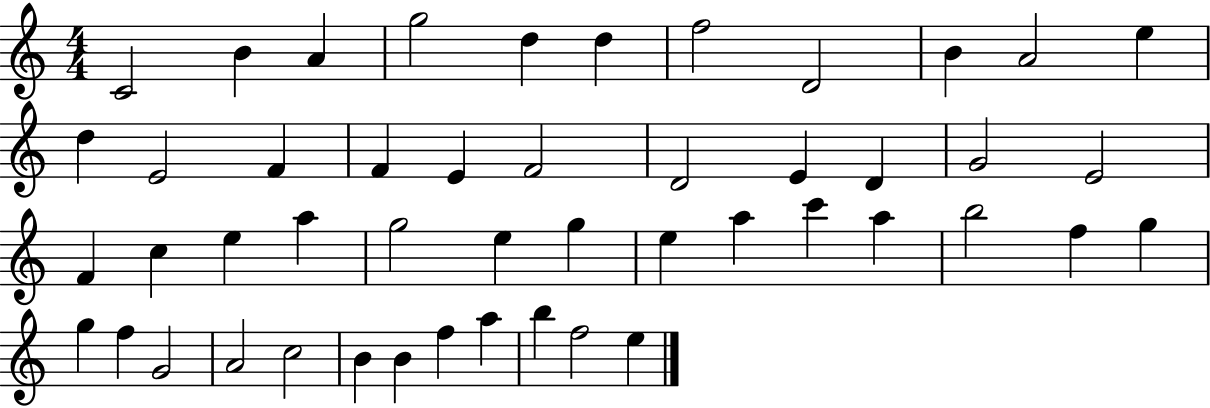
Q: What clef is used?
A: treble